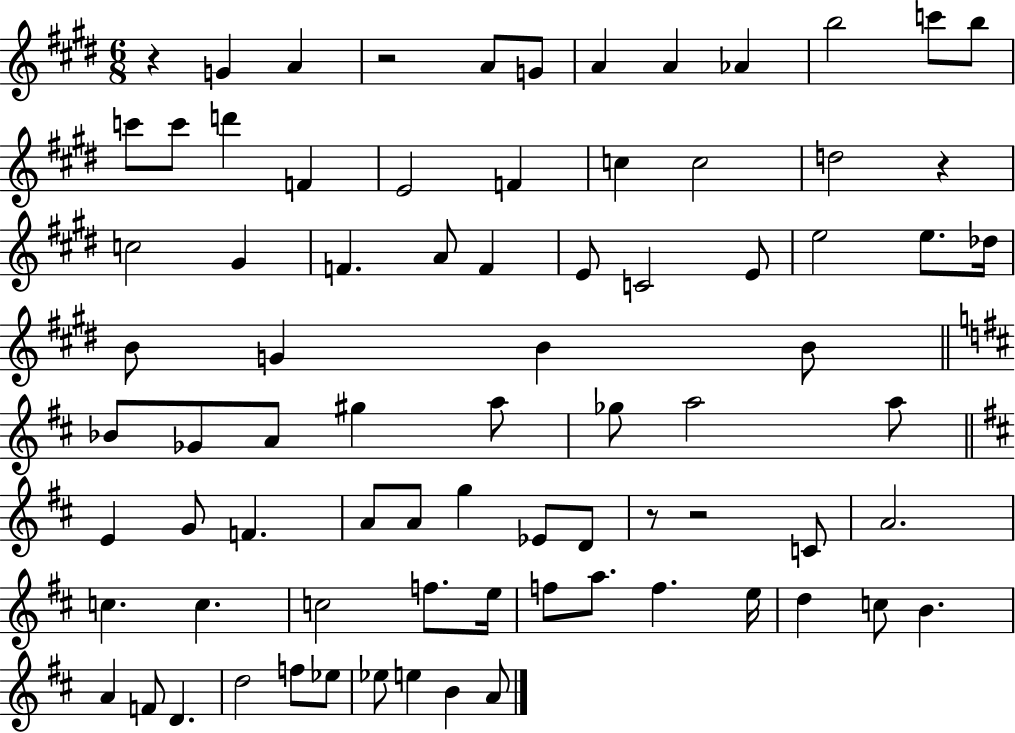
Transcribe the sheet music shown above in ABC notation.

X:1
T:
M:6/8
L:1/8
K:E
z2 =G2 A2 | z4 A =G | A2 A2 _A2 | b4 =c' b |
=c' =c' =d'2 =F2 | E4 =F2 | =c2 =c4 | =d4 z2 |
=c4 G2 | =F3 A =F2 | E =C4 E | e4 e3/2 _d/2 |
B =G2 B2 B ||
K:D
_B _G A ^g2 a | _g a4 a ||
K:Bm
E2 G =F3 | A A g2 _E D | z z4 =C | A6 |
=c3 =c3 | =c4 =f3/2 e/2 | =f a3/2 =f3 e/2 | d2 =c B3 |
A2 =F D3 | d4 =f _e | _e =e2 B2 A |]